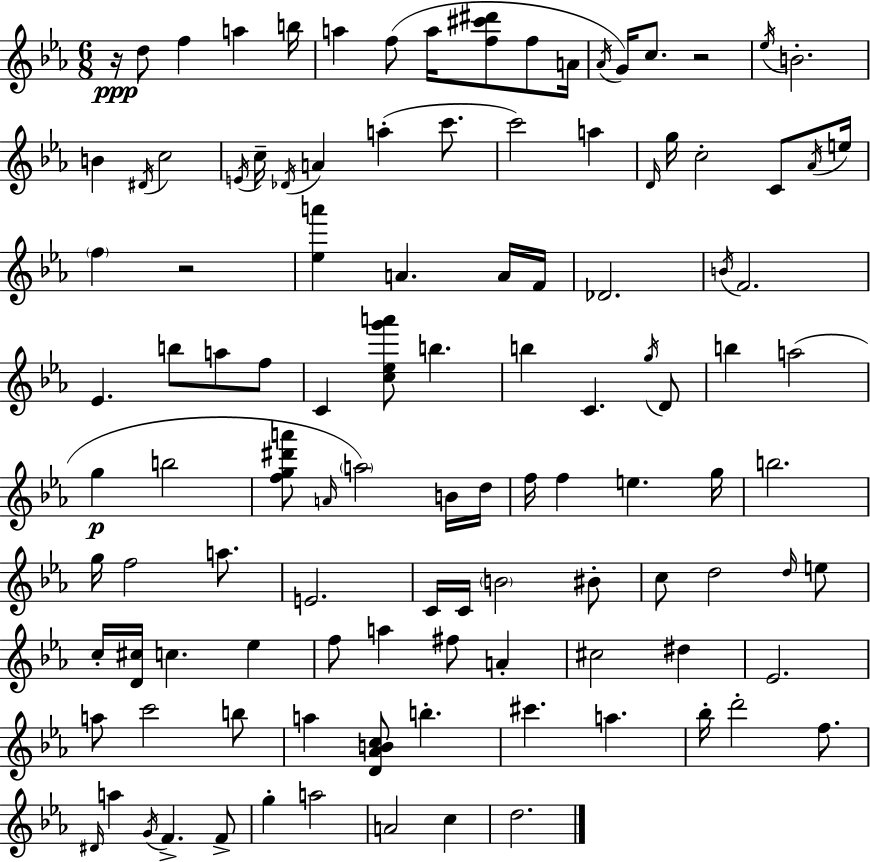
X:1
T:
M:6/8
L:1/8
K:Eb
!ppp!z/2 d f2 =a2 =b/2 | =a2 (f =a/2 [f^c'^d'] f =A/2 | {/A/2} G/2) c3/2 z4 | {/e/2} .=B6 |
=B2 {/^D/2} c4 | {/=E/2} !tenuto!c/2 {/_D/2} =A2 (.=a2 c'3/2 | c'4) =a2 | {D/2} g/2 .c4 C {/A/2} =e/2 |
f2 z4 | [e=a']2 =A3 =A/2 F/2 | _D6 | {/=B/2} F6 |
E3 =b =a f | C2 [ceg'=a'] =b3 | =b2 C3 {/g/2} D | =b2 (=a4 |
!p!g2 =b4 | [fg^d'=a'] {=A/2} =a4) =B/2 =d/2 | f/2 f2 =e3 g/2 | =b6 |
g/2 f4 =a3/2 | =E6 | C/2 C/2 =B4 .^B | c d4 {d/2} =e |
.c/2 [D^c]/2 =c3 e2 | f =a2 ^f .=A2 | ^c4 ^d2 | E6 |
=a c'4 =b | =a2 [D_A=Bc] .=b3 | ^c'3 =a3 | .b/2 .d'4 f3/2 |
{^D/2} =a2 {/G/2} !accent!F3 !accent!F | .g2 =a4 | =A4 c2 | d6 |]